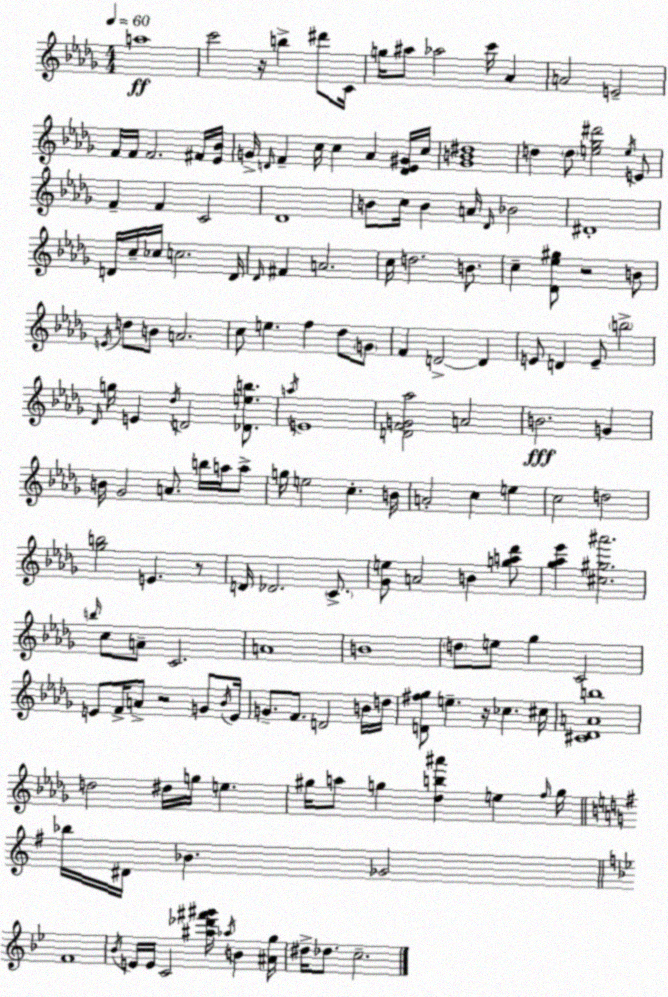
X:1
T:
M:4/4
L:1/8
Q:1/4=60
K:Bbm
!ff!=a8 | c'4 z/2 !accent!=b2 ^d' C/2 | =g/2 ^a _a4 c'/2 _A2 | =A4 !tenuto!=E4 |
F/2 F/2 F6 ^F/2 [EB]/2 | !accent!=G/2 {=D/2} !tenuto!F2 c/2 c2 A2 [=DE^G]/2 c/2 | [G=B^d]8 | =d2 =d [=eg^d']4 {/=e/2} =E |
!tenuto!F2 F2 C4 | D8 | =B c/2 =B2 =A/2 {D/2} _B4 | .^D8 |
=D/2 !tenuto!c/2 _c/2 =c6 =D/2 | {D/2} ^F2 =A6 | c/2 =d6 =B3/2 | !tenuto!c2 [De^g] z4 =B |
{/=E/2} =d =B =A6 | c =e3 f2 d =G | F2 !accent!=D4- =D2 | =E =D2 !tenuto!=E !accent!=b4 |
{D/2} =g/2 =E2 {/d/2} =D4 [_D=e=b]3/2 | {/=a/2} =E8 | [=DF=Ga]4 =A4 | !fff!=B6 =G2 |
=B/2 G4 =A3/2 =b/2 =a/2 !accent!=a | =g/2 =e4 .c3 =B/2 | .=A4 c2 =e2 | c4 =d4 |
[g=b]4 =E3 z | =D/2 _D6 !accent!C3/2 | [G=e] =A4 =B2 [=g=ad'] | [gae']2 [^c^g^a']6 |
{=b/2} c !tenuto!=A C6 | =A8 | =B8 | =d =e g2 C4 |
=E !accent!F/2 !accent!=A z4 =G {/B/2} =E/2 | !tenuto!=G3/2 F3/2 =D4 =B/2 =d/2 | [=D^fg] !tenuto!=e3 z/2 _c3 ^c/2 | [^CD=A=b]8 |
=d4 ^d/2 =g/2 =e3 | ^g/2 =a =g2 [d=b^a']2 =e2 {f/2} =g/2 ||
K:Em
_b/2 ^D/2 _B3 _G4 ||
K:Gm
F8 | {/B/2} =E/2 =E/2 C4 [^a_d'^f'^g']/2 {/_a/2} =B2 [^A=g]/2 | !accent!^d/2 _d3/2 !tenuto!c6 |]